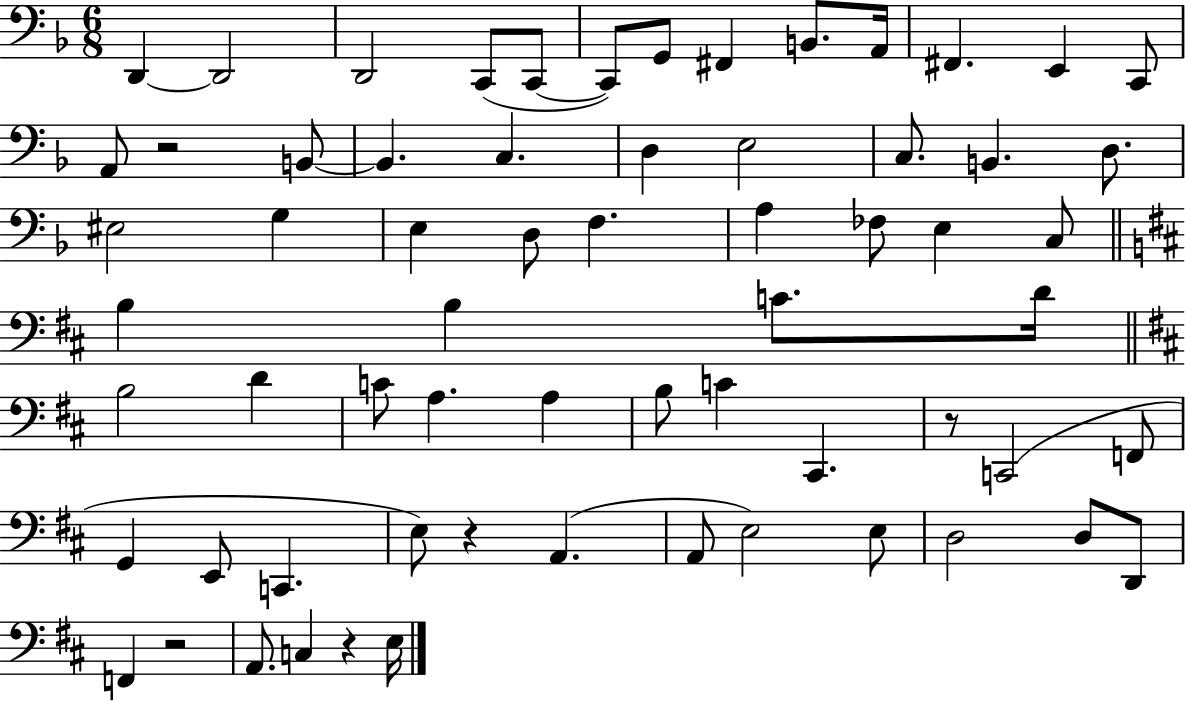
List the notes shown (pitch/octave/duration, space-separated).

D2/q D2/h D2/h C2/e C2/e C2/e G2/e F#2/q B2/e. A2/s F#2/q. E2/q C2/e A2/e R/h B2/e B2/q. C3/q. D3/q E3/h C3/e. B2/q. D3/e. E#3/h G3/q E3/q D3/e F3/q. A3/q Fb3/e E3/q C3/e B3/q B3/q C4/e. D4/s B3/h D4/q C4/e A3/q. A3/q B3/e C4/q C#2/q. R/e C2/h F2/e G2/q E2/e C2/q. E3/e R/q A2/q. A2/e E3/h E3/e D3/h D3/e D2/e F2/q R/h A2/e. C3/q R/q E3/s